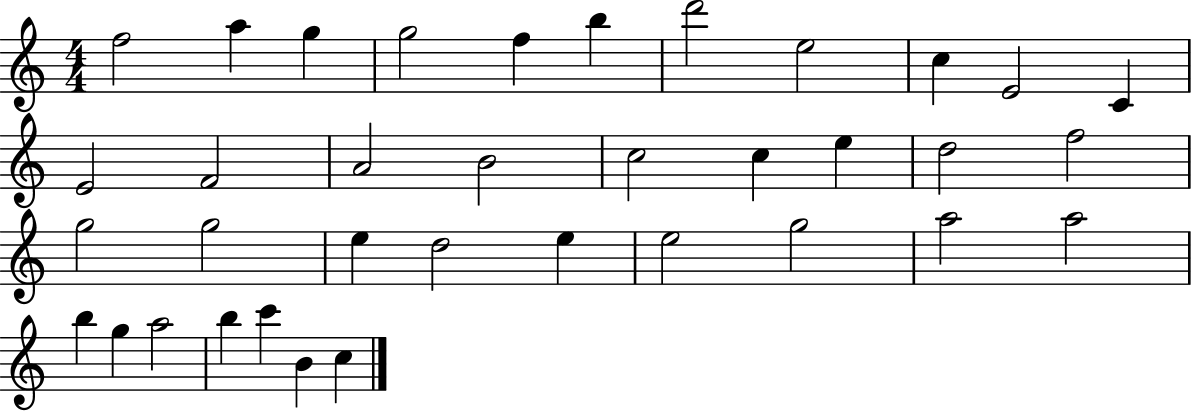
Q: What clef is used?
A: treble